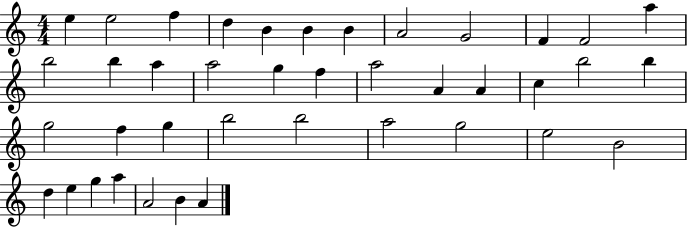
E5/q E5/h F5/q D5/q B4/q B4/q B4/q A4/h G4/h F4/q F4/h A5/q B5/h B5/q A5/q A5/h G5/q F5/q A5/h A4/q A4/q C5/q B5/h B5/q G5/h F5/q G5/q B5/h B5/h A5/h G5/h E5/h B4/h D5/q E5/q G5/q A5/q A4/h B4/q A4/q